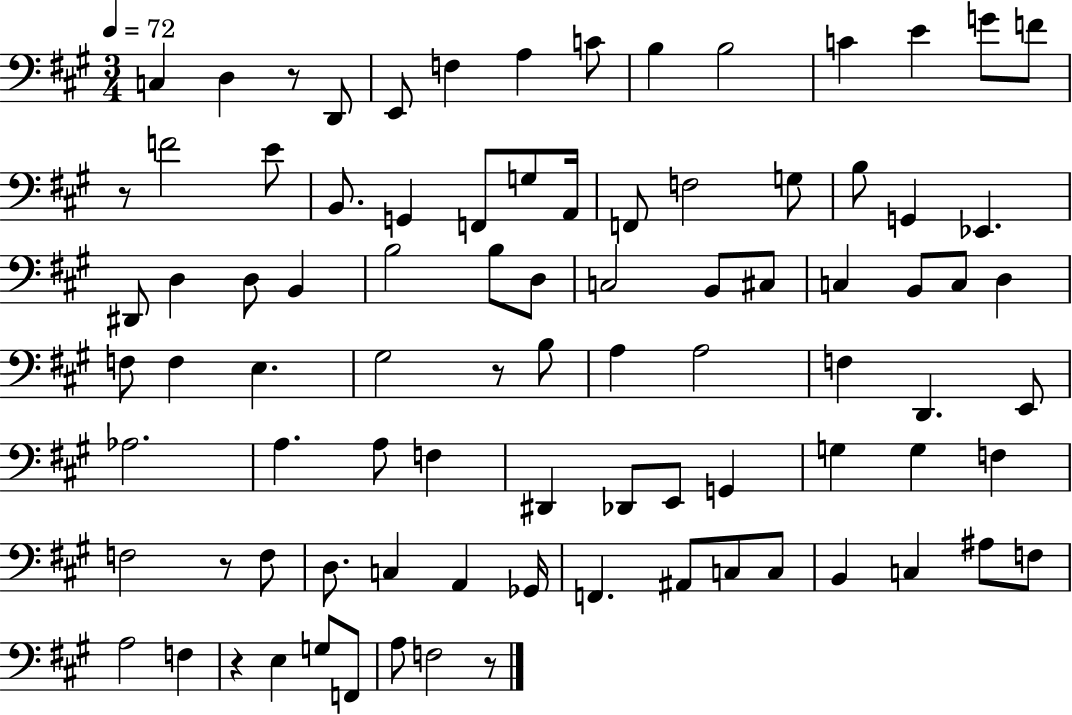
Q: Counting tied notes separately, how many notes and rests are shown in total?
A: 88